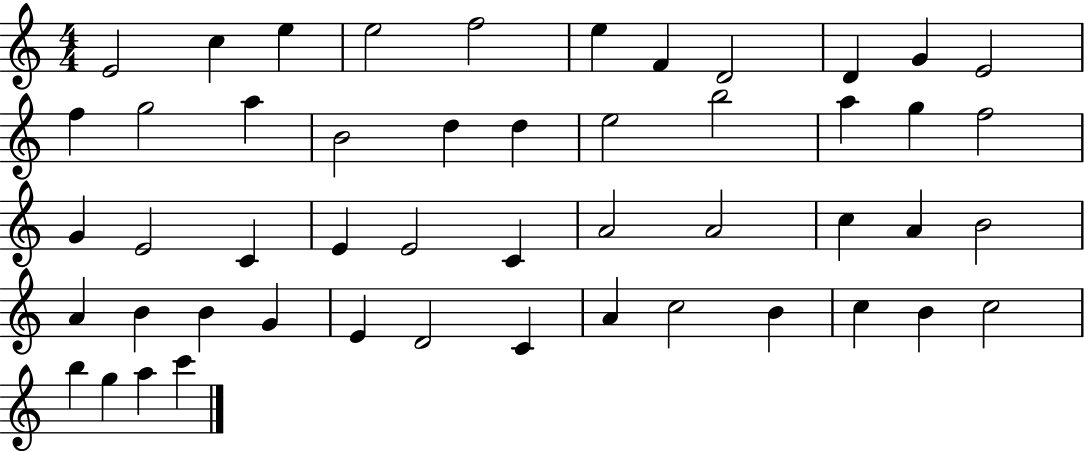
E4/h C5/q E5/q E5/h F5/h E5/q F4/q D4/h D4/q G4/q E4/h F5/q G5/h A5/q B4/h D5/q D5/q E5/h B5/h A5/q G5/q F5/h G4/q E4/h C4/q E4/q E4/h C4/q A4/h A4/h C5/q A4/q B4/h A4/q B4/q B4/q G4/q E4/q D4/h C4/q A4/q C5/h B4/q C5/q B4/q C5/h B5/q G5/q A5/q C6/q